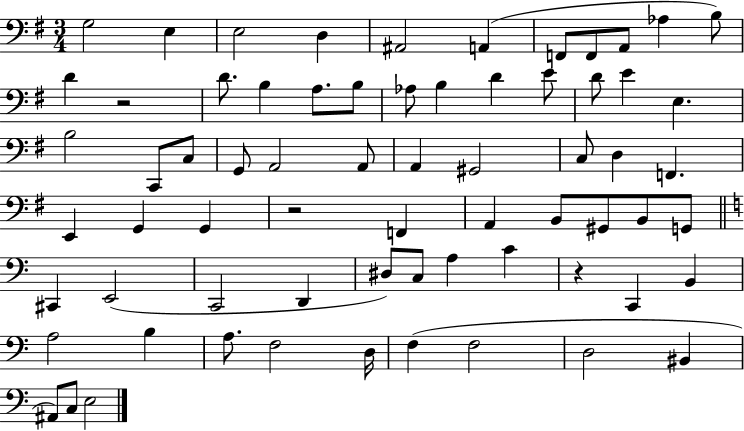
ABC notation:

X:1
T:
M:3/4
L:1/8
K:G clef=bass
G,4 E,2 | E,4 D,2 | ^A,,4 (=A,,2 | =F,, =F,, A,, _A,2 B,) |
D2 z4 | D3/2 B,2 A,3/2 B, | _A, B,2 D2 E | D E2 E,3 |
B,4 C,, C, | G,, A,,4 A,, | A,,2 ^G,,4 | C, D,2 =F,,3 |
E,,2 G,,2 G,,2 | z4 =F,,2 | A,,2 B,, ^G,, B,, =G,, ||
K:C clef=bass
^C,,2 (E,,4 | C,,4 D,,2 | ^D,) C, A,2 C2 | z2 C,,2 B,,2 |
A,4 B,2 | A,3/2 F,4 D,/2 | (F,2 F,4 | D,4 ^B,,2 |
^A,,) C, E,4 |]